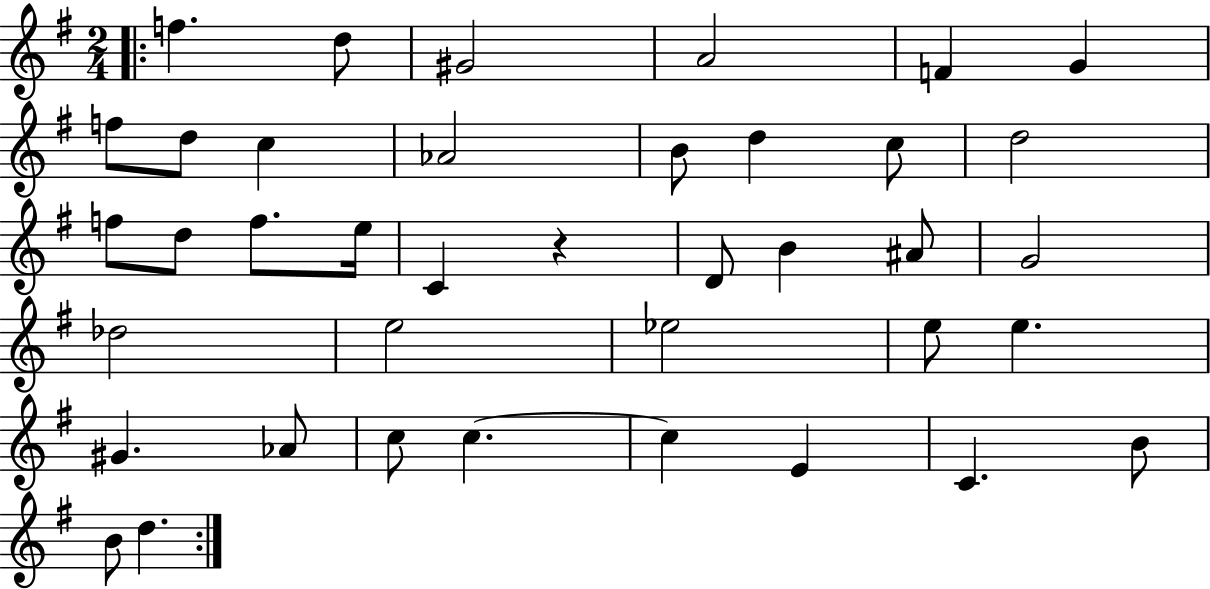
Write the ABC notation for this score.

X:1
T:
M:2/4
L:1/8
K:G
|: =f3 d | ^G4 | A4 | =F2 G2 |
=f d c2 | _A4 | B d2 c | d4 |
=f d =f3/2 e/2 | C2 z2 | D B2 ^A | G4 |
_d4 | e4 | _e4 | e e3 |
^G3 _A | c c3- | c2 E2 | C3 B |
B d3 :|